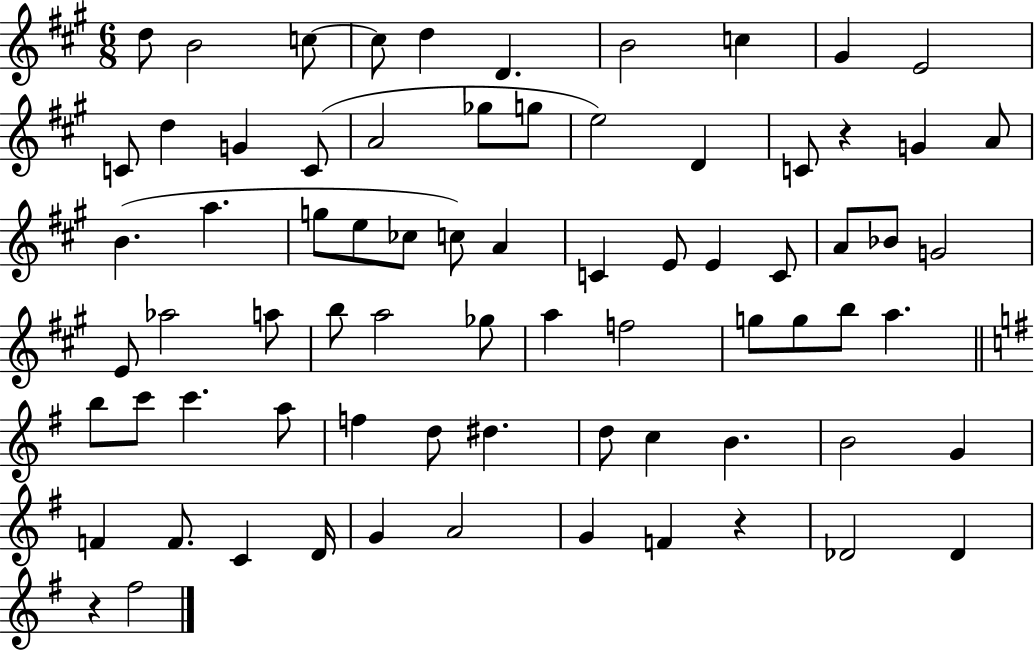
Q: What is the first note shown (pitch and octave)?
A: D5